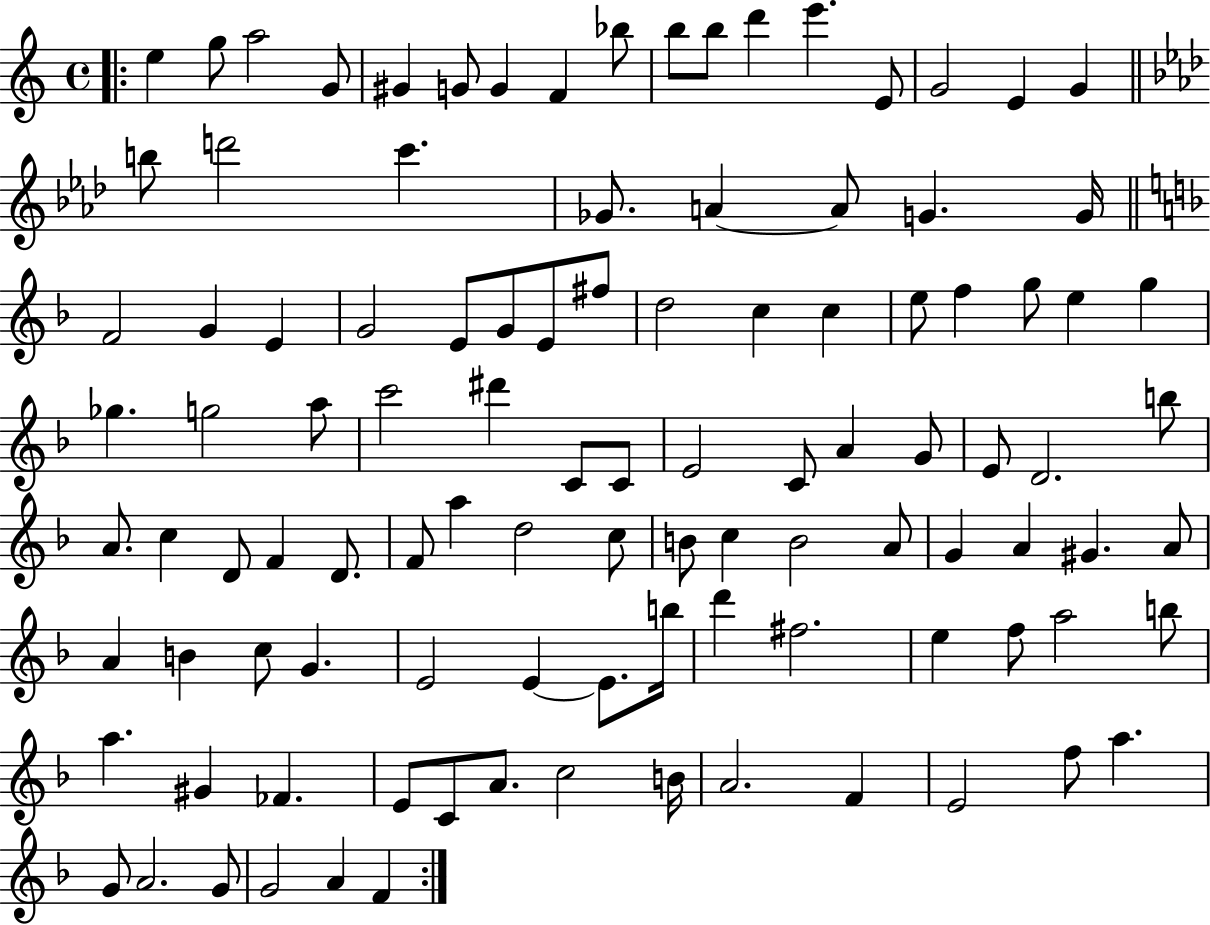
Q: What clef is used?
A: treble